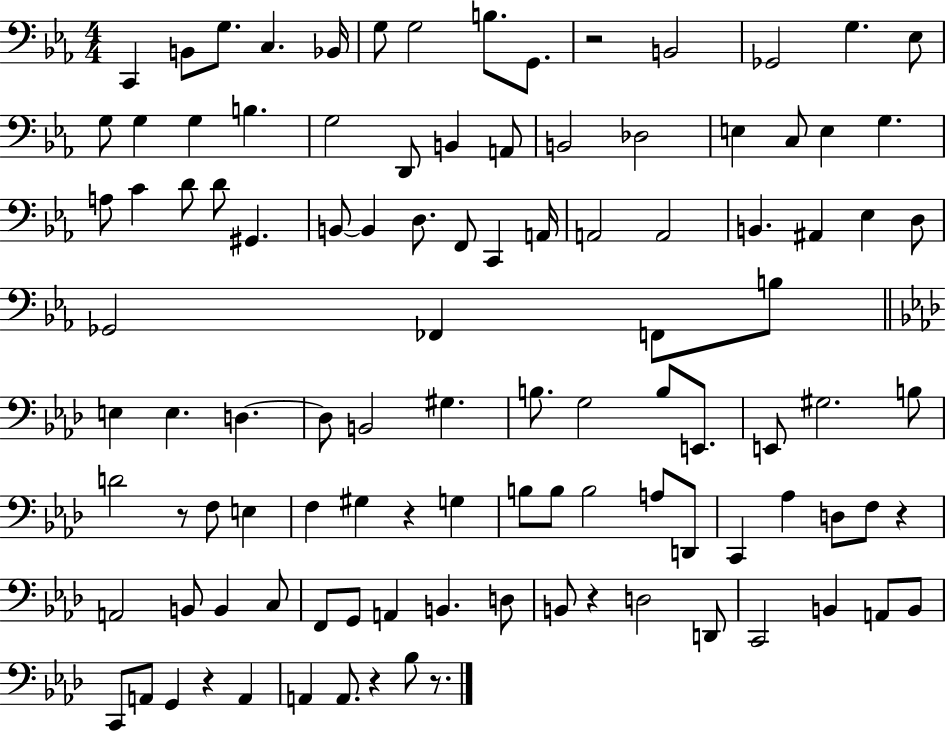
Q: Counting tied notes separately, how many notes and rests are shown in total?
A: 107